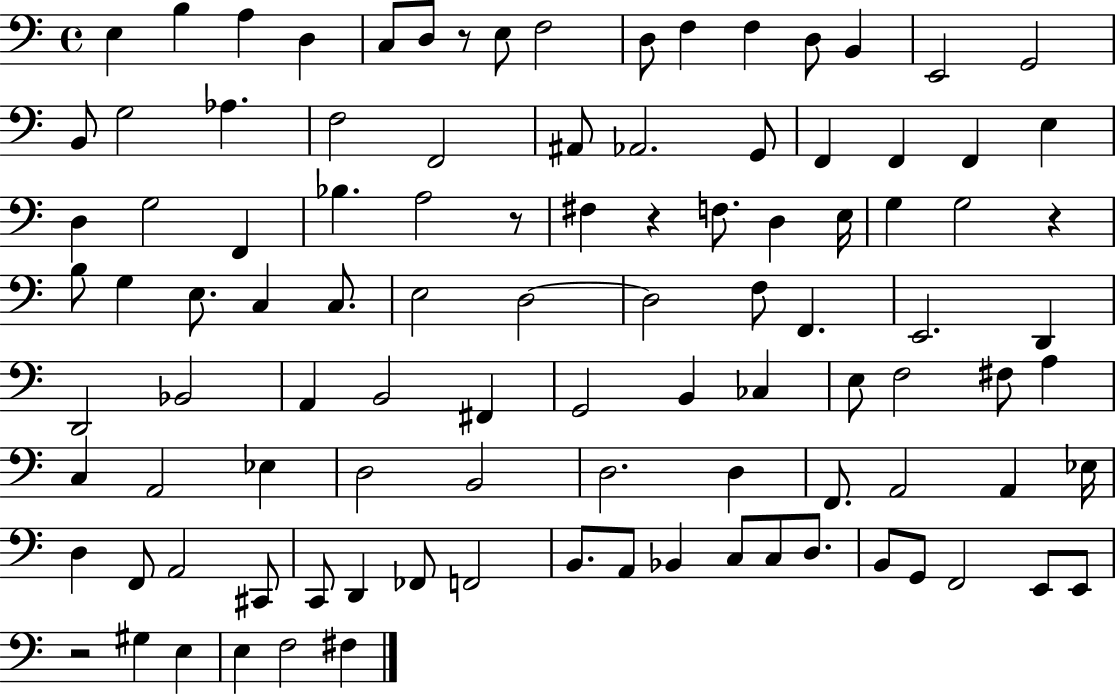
X:1
T:
M:C
L:1/8
K:C clef=bass
E,2 B,2 A,2 D,2 | C, D, z E, F,4 | D, F,2 F,2 D, B,,2 | E,,4 G,,4 |
B,, G,4 _A,3 | F,4 F,,4 | ^A,, _A,,6 G,, | F,,2 F,,2 F,,2 E,2 |
D,2 G,4 F,,2 | _B,3 A,4 z | ^F,2 z2 =F,3/2 D,2 E,/2 | G,2 G,4 z2 |
B, G,2 E,3/2 C,2 C,3/2 | E,4 D,4- | D,4 F, F,,3 | E,,6 D,,2 |
D,,4 _B,,4 | A,,2 B,,4 ^F,,2 | G,,4 B,,2 _C,2 | E, F,4 ^F, A,2 |
C,2 A,,4 _E,2 | D,4 B,,4 | D,6 D,2 | F,,3/2 A,,4 A,,2 _E,/2 |
D,2 F,, A,,4 ^C,, | C,, D,,2 _F,, =F,,4 | B,,3/2 A,, _B,,2 C, C, D,3/2 | B,, G,, F,,4 E,, E,, |
z4 ^G,2 E,2 | E,2 F,4 ^F,2 |]